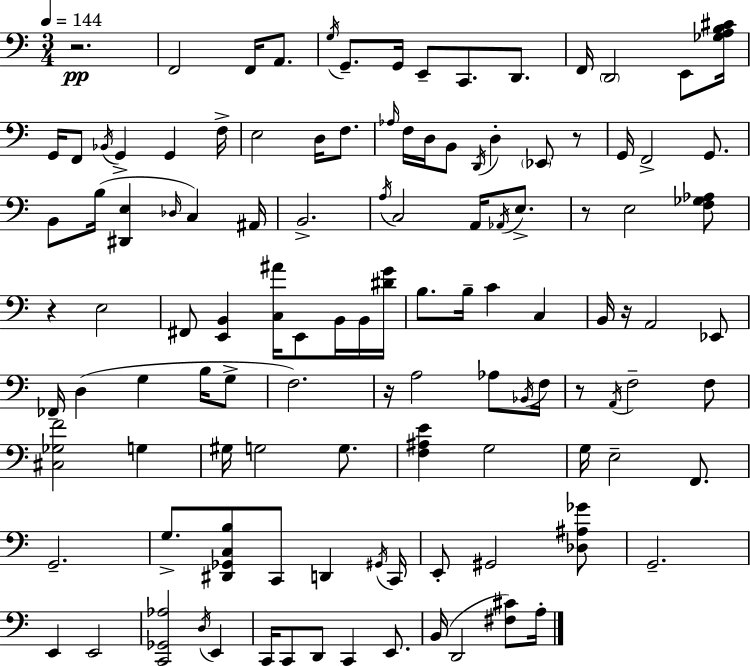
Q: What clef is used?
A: bass